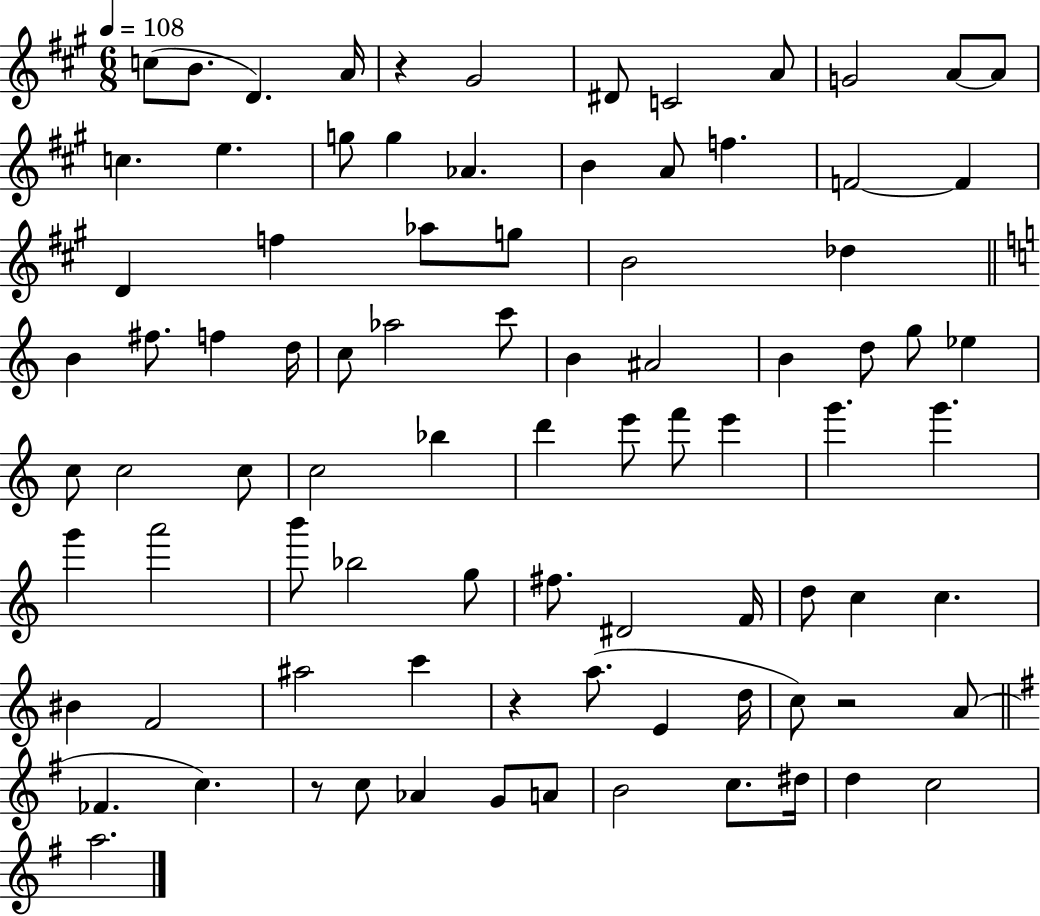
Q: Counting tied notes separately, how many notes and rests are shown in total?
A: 87